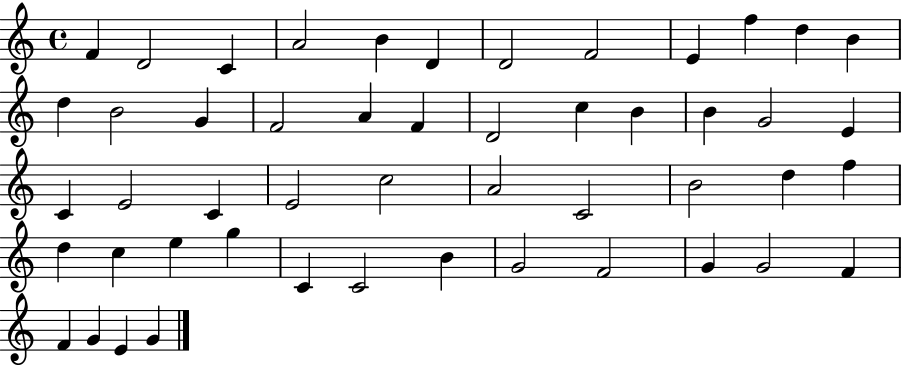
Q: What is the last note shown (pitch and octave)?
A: G4